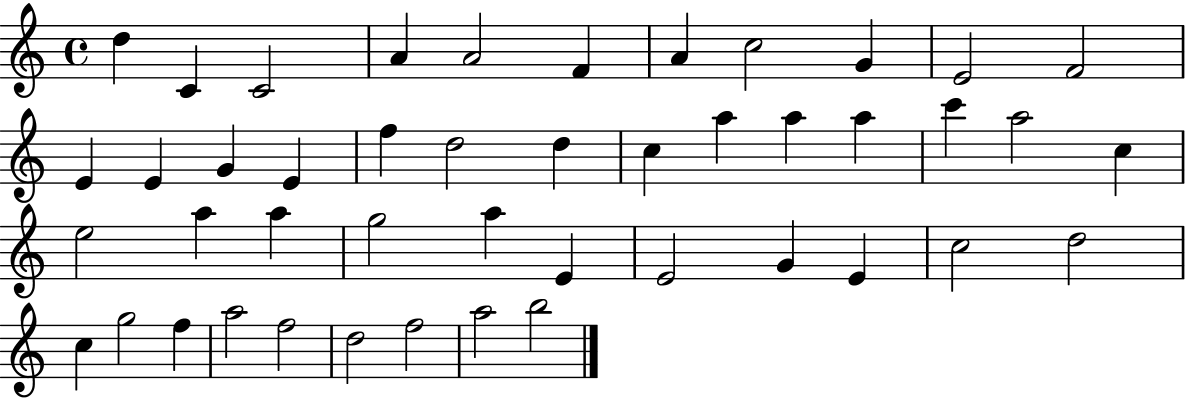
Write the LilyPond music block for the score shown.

{
  \clef treble
  \time 4/4
  \defaultTimeSignature
  \key c \major
  d''4 c'4 c'2 | a'4 a'2 f'4 | a'4 c''2 g'4 | e'2 f'2 | \break e'4 e'4 g'4 e'4 | f''4 d''2 d''4 | c''4 a''4 a''4 a''4 | c'''4 a''2 c''4 | \break e''2 a''4 a''4 | g''2 a''4 e'4 | e'2 g'4 e'4 | c''2 d''2 | \break c''4 g''2 f''4 | a''2 f''2 | d''2 f''2 | a''2 b''2 | \break \bar "|."
}